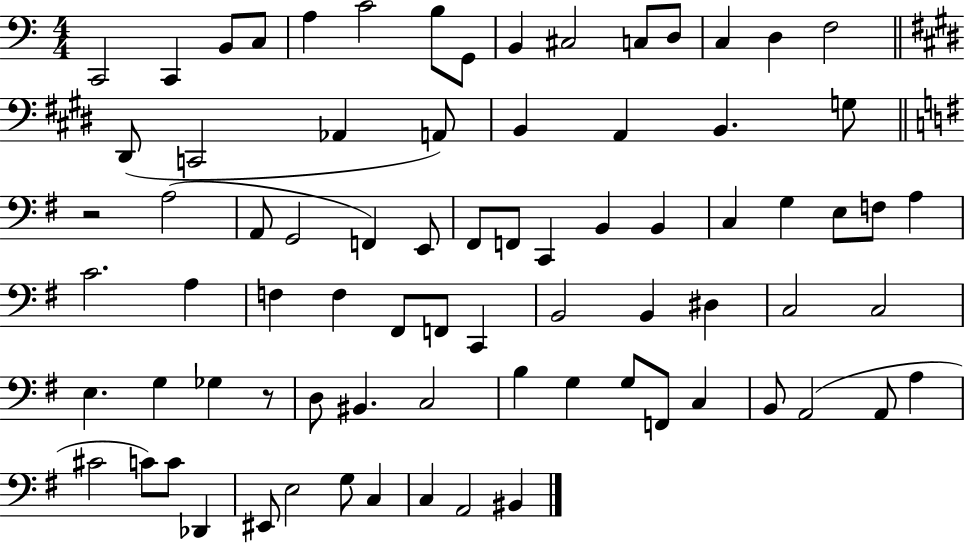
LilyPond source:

{
  \clef bass
  \numericTimeSignature
  \time 4/4
  \key c \major
  c,2 c,4 b,8 c8 | a4 c'2 b8 g,8 | b,4 cis2 c8 d8 | c4 d4 f2 | \break \bar "||" \break \key e \major dis,8( c,2 aes,4 a,8) | b,4 a,4 b,4. g8 | \bar "||" \break \key g \major r2 a2( | a,8 g,2 f,4) e,8 | fis,8 f,8 c,4 b,4 b,4 | c4 g4 e8 f8 a4 | \break c'2. a4 | f4 f4 fis,8 f,8 c,4 | b,2 b,4 dis4 | c2 c2 | \break e4. g4 ges4 r8 | d8 bis,4. c2 | b4 g4 g8 f,8 c4 | b,8 a,2( a,8 a4 | \break cis'2 c'8) c'8 des,4 | eis,8 e2 g8 c4 | c4 a,2 bis,4 | \bar "|."
}